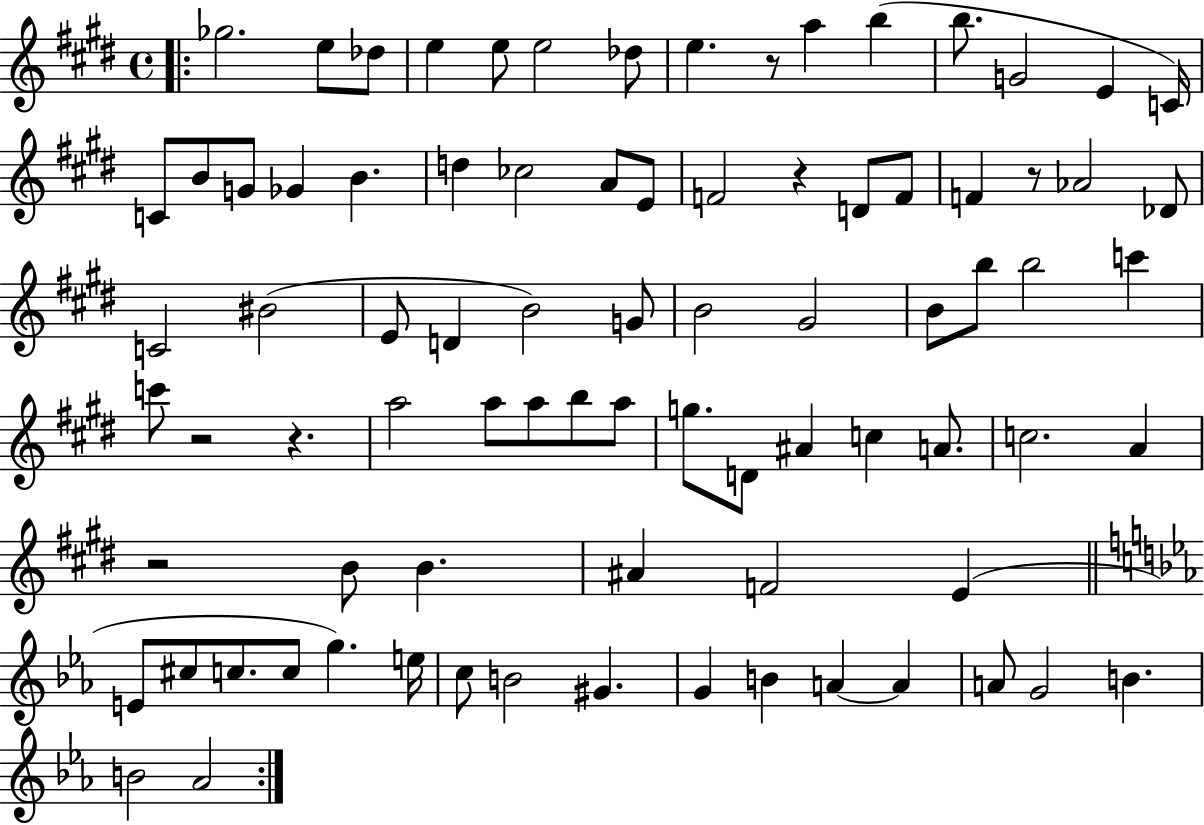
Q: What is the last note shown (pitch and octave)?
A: Ab4